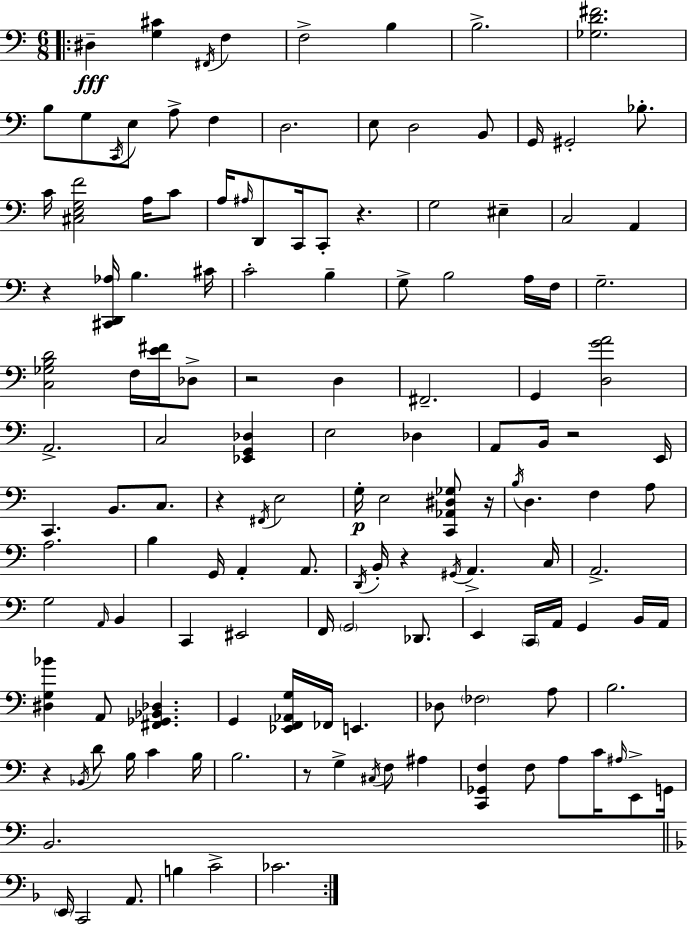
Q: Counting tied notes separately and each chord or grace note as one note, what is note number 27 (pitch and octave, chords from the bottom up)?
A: A#3